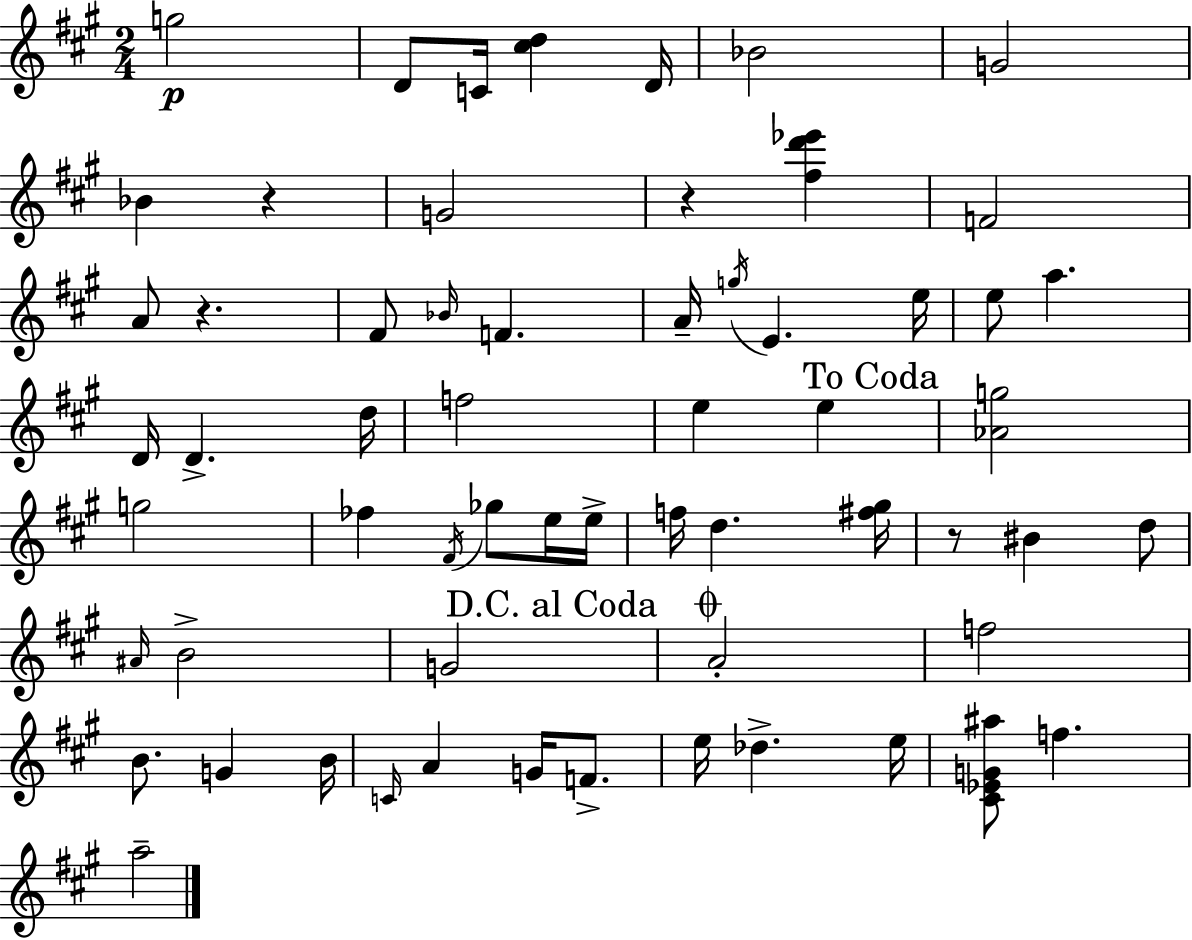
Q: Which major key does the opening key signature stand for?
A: A major